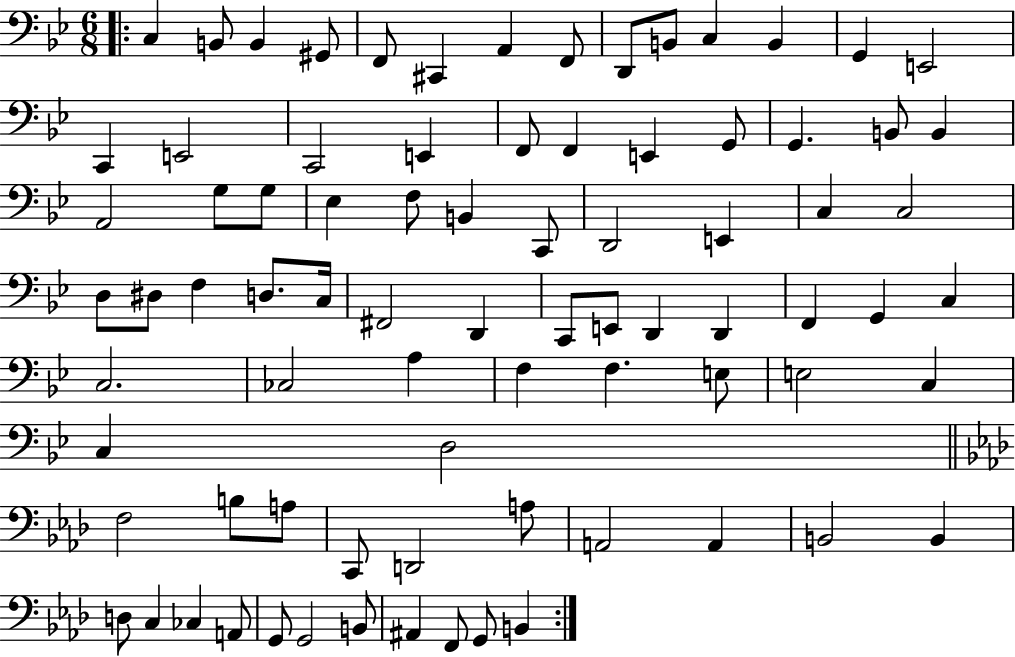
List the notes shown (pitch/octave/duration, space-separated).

C3/q B2/e B2/q G#2/e F2/e C#2/q A2/q F2/e D2/e B2/e C3/q B2/q G2/q E2/h C2/q E2/h C2/h E2/q F2/e F2/q E2/q G2/e G2/q. B2/e B2/q A2/h G3/e G3/e Eb3/q F3/e B2/q C2/e D2/h E2/q C3/q C3/h D3/e D#3/e F3/q D3/e. C3/s F#2/h D2/q C2/e E2/e D2/q D2/q F2/q G2/q C3/q C3/h. Cb3/h A3/q F3/q F3/q. E3/e E3/h C3/q C3/q D3/h F3/h B3/e A3/e C2/e D2/h A3/e A2/h A2/q B2/h B2/q D3/e C3/q Cb3/q A2/e G2/e G2/h B2/e A#2/q F2/e G2/e B2/q